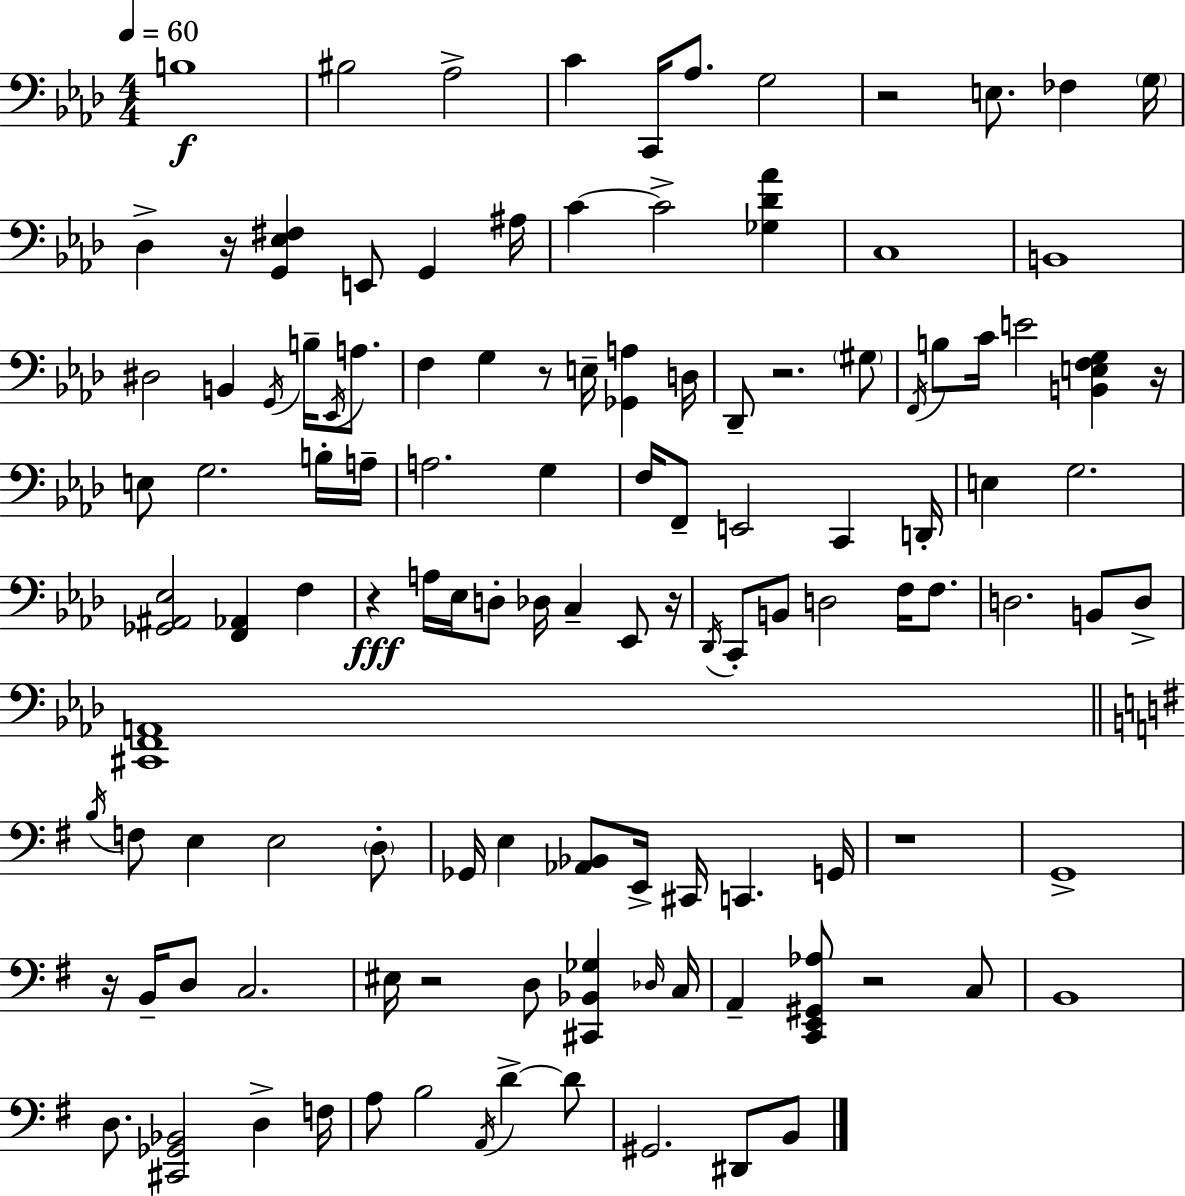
{
  \clef bass
  \numericTimeSignature
  \time 4/4
  \key aes \major
  \tempo 4 = 60
  b1\f | bis2 aes2-> | c'4 c,16 aes8. g2 | r2 e8. fes4 \parenthesize g16 | \break des4-> r16 <g, ees fis>4 e,8 g,4 ais16 | c'4~ c'2-> <ges des' aes'>4 | c1 | b,1 | \break dis2 b,4 \acciaccatura { g,16 } b16-- \acciaccatura { ees,16 } a8. | f4 g4 r8 e16-- <ges, a>4 d16 | des,8-- r2. \parenthesize gis8 | \acciaccatura { f,16 } b8 c'16 e'2 <b, e f g>4 r16 | \break e8 g2. b16-. a16-- | a2. g4 | f16 f,8-- e,2 c,4 d,16-. | e4 g2. | \break <ges, ais, ees>2 <f, aes,>4 f4 | r4\fff a16 ees16 d8-. des16 c4-- ees,8 r16 | \acciaccatura { des,16 } c,8-. b,8 d2 f16 f8. | d2. b,8 d8-> | \break <cis, f, a,>1 | \bar "||" \break \key e \minor \acciaccatura { b16 } f8 e4 e2 \parenthesize d8-. | ges,16 e4 <aes, bes,>8 e,16-> cis,16 c,4. g,16 | r1 | g,1-> | \break r16 b,16-- d8 c2. | eis16 r2 d8 <cis, bes, ges>4 \grace { des16 } c16 | a,4-- <c, e, gis, aes>8 r2 c8 | b,1 | \break d8. <cis, ges, bes,>2 d4-> f16 | a8 b2 \acciaccatura { a,16 } d'4->~ d'8 | gis,2. dis,8 b,8 | \bar "|."
}